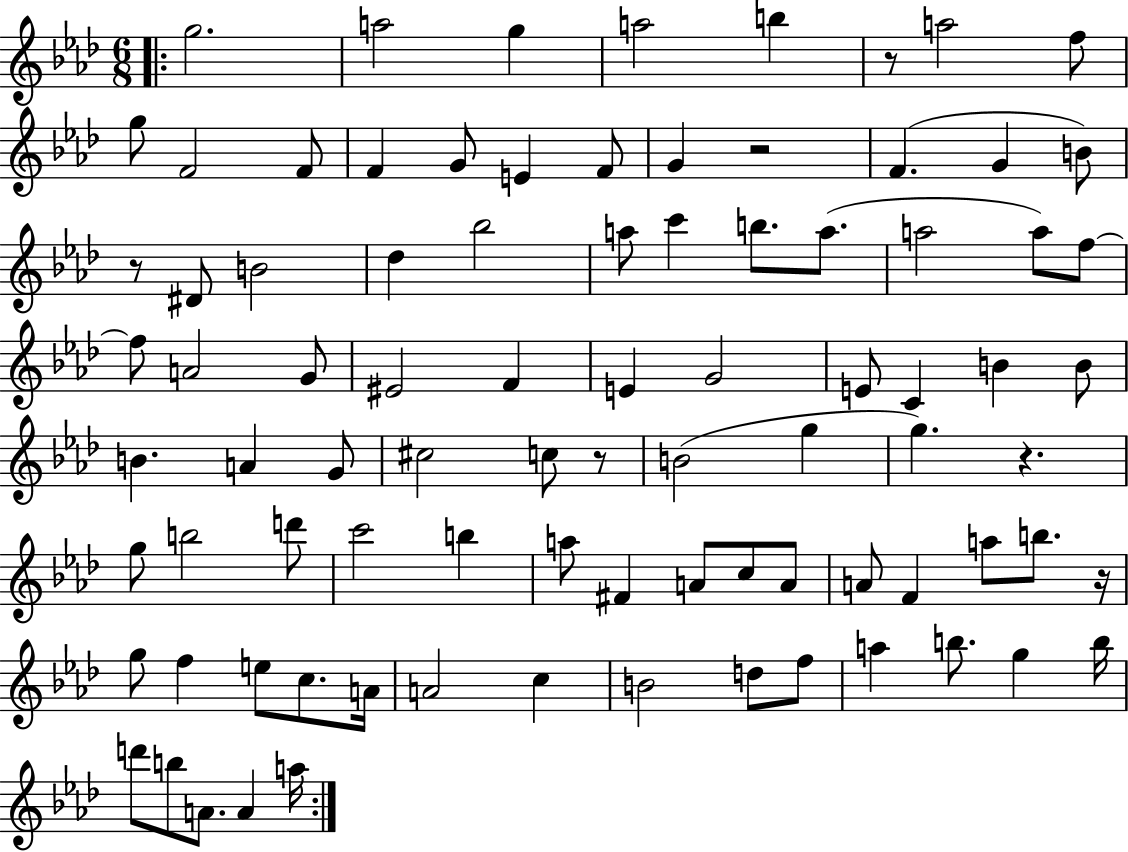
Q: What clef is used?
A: treble